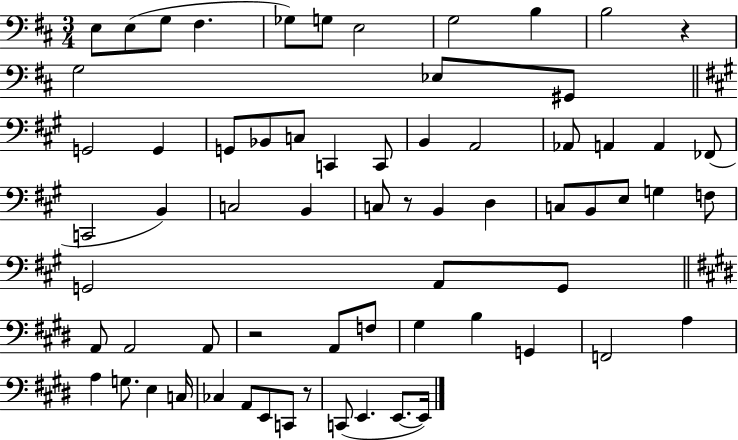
E3/e E3/e G3/e F#3/q. Gb3/e G3/e E3/h G3/h B3/q B3/h R/q G3/h Eb3/e G#2/e G2/h G2/q G2/e Bb2/e C3/e C2/q C2/e B2/q A2/h Ab2/e A2/q A2/q Fb2/e C2/h B2/q C3/h B2/q C3/e R/e B2/q D3/q C3/e B2/e E3/e G3/q F3/e G2/h A2/e G2/e A2/e A2/h A2/e R/h A2/e F3/e G#3/q B3/q G2/q F2/h A3/q A3/q G3/e. E3/q C3/s Cb3/q A2/e E2/e C2/e R/e C2/e E2/q. E2/e. E2/s